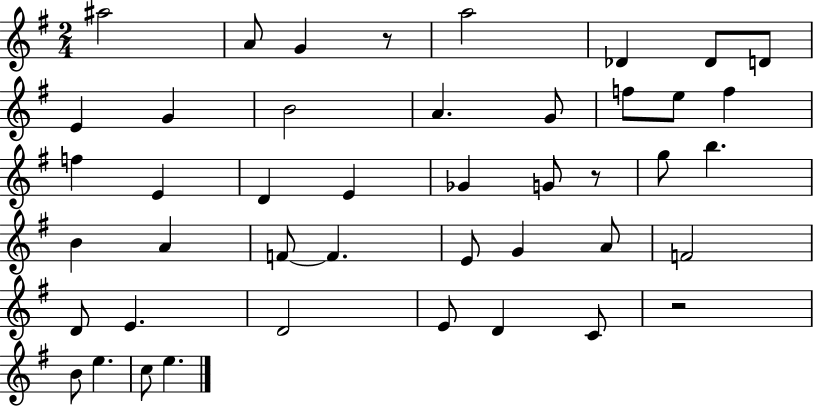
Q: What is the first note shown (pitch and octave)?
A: A#5